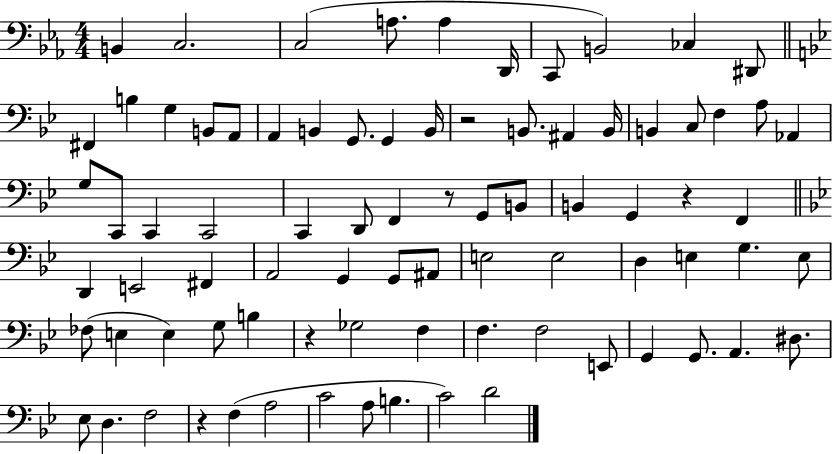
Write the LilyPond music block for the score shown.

{
  \clef bass
  \numericTimeSignature
  \time 4/4
  \key ees \major
  b,4 c2. | c2( a8. a4 d,16 | c,8 b,2) ces4 dis,8 | \bar "||" \break \key bes \major fis,4 b4 g4 b,8 a,8 | a,4 b,4 g,8. g,4 b,16 | r2 b,8. ais,4 b,16 | b,4 c8 f4 a8 aes,4 | \break g8 c,8 c,4 c,2 | c,4 d,8 f,4 r8 g,8 b,8 | b,4 g,4 r4 f,4 | \bar "||" \break \key bes \major d,4 e,2 fis,4 | a,2 g,4 g,8 ais,8 | e2 e2 | d4 e4 g4. e8 | \break fes8( e4 e4) g8 b4 | r4 ges2 f4 | f4. f2 e,8 | g,4 g,8. a,4. dis8. | \break ees8 d4. f2 | r4 f4( a2 | c'2 a8 b4. | c'2) d'2 | \break \bar "|."
}